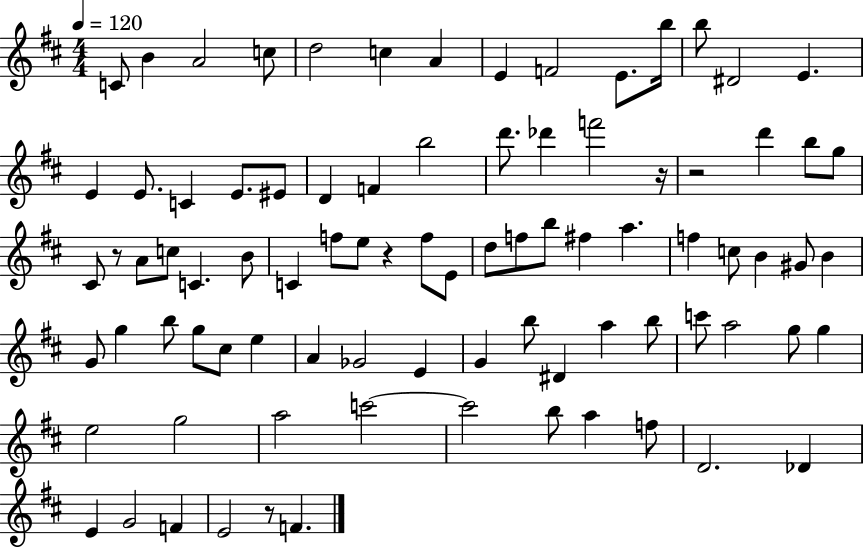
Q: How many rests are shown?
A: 5